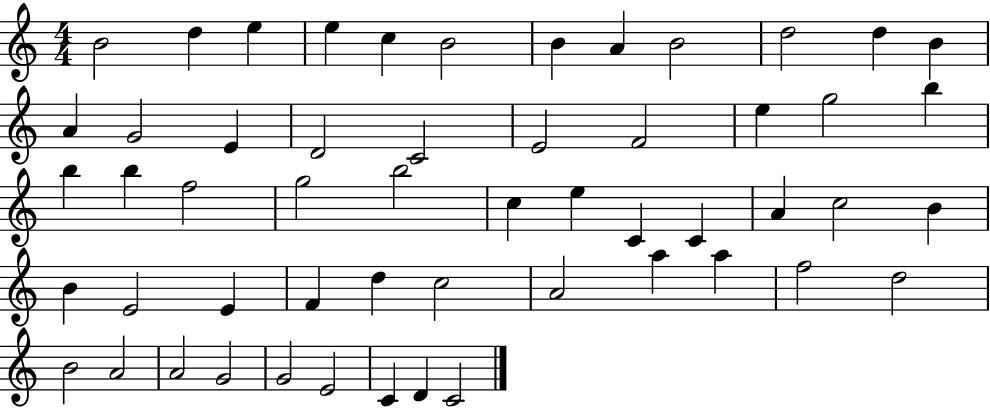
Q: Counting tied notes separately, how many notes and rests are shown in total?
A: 54